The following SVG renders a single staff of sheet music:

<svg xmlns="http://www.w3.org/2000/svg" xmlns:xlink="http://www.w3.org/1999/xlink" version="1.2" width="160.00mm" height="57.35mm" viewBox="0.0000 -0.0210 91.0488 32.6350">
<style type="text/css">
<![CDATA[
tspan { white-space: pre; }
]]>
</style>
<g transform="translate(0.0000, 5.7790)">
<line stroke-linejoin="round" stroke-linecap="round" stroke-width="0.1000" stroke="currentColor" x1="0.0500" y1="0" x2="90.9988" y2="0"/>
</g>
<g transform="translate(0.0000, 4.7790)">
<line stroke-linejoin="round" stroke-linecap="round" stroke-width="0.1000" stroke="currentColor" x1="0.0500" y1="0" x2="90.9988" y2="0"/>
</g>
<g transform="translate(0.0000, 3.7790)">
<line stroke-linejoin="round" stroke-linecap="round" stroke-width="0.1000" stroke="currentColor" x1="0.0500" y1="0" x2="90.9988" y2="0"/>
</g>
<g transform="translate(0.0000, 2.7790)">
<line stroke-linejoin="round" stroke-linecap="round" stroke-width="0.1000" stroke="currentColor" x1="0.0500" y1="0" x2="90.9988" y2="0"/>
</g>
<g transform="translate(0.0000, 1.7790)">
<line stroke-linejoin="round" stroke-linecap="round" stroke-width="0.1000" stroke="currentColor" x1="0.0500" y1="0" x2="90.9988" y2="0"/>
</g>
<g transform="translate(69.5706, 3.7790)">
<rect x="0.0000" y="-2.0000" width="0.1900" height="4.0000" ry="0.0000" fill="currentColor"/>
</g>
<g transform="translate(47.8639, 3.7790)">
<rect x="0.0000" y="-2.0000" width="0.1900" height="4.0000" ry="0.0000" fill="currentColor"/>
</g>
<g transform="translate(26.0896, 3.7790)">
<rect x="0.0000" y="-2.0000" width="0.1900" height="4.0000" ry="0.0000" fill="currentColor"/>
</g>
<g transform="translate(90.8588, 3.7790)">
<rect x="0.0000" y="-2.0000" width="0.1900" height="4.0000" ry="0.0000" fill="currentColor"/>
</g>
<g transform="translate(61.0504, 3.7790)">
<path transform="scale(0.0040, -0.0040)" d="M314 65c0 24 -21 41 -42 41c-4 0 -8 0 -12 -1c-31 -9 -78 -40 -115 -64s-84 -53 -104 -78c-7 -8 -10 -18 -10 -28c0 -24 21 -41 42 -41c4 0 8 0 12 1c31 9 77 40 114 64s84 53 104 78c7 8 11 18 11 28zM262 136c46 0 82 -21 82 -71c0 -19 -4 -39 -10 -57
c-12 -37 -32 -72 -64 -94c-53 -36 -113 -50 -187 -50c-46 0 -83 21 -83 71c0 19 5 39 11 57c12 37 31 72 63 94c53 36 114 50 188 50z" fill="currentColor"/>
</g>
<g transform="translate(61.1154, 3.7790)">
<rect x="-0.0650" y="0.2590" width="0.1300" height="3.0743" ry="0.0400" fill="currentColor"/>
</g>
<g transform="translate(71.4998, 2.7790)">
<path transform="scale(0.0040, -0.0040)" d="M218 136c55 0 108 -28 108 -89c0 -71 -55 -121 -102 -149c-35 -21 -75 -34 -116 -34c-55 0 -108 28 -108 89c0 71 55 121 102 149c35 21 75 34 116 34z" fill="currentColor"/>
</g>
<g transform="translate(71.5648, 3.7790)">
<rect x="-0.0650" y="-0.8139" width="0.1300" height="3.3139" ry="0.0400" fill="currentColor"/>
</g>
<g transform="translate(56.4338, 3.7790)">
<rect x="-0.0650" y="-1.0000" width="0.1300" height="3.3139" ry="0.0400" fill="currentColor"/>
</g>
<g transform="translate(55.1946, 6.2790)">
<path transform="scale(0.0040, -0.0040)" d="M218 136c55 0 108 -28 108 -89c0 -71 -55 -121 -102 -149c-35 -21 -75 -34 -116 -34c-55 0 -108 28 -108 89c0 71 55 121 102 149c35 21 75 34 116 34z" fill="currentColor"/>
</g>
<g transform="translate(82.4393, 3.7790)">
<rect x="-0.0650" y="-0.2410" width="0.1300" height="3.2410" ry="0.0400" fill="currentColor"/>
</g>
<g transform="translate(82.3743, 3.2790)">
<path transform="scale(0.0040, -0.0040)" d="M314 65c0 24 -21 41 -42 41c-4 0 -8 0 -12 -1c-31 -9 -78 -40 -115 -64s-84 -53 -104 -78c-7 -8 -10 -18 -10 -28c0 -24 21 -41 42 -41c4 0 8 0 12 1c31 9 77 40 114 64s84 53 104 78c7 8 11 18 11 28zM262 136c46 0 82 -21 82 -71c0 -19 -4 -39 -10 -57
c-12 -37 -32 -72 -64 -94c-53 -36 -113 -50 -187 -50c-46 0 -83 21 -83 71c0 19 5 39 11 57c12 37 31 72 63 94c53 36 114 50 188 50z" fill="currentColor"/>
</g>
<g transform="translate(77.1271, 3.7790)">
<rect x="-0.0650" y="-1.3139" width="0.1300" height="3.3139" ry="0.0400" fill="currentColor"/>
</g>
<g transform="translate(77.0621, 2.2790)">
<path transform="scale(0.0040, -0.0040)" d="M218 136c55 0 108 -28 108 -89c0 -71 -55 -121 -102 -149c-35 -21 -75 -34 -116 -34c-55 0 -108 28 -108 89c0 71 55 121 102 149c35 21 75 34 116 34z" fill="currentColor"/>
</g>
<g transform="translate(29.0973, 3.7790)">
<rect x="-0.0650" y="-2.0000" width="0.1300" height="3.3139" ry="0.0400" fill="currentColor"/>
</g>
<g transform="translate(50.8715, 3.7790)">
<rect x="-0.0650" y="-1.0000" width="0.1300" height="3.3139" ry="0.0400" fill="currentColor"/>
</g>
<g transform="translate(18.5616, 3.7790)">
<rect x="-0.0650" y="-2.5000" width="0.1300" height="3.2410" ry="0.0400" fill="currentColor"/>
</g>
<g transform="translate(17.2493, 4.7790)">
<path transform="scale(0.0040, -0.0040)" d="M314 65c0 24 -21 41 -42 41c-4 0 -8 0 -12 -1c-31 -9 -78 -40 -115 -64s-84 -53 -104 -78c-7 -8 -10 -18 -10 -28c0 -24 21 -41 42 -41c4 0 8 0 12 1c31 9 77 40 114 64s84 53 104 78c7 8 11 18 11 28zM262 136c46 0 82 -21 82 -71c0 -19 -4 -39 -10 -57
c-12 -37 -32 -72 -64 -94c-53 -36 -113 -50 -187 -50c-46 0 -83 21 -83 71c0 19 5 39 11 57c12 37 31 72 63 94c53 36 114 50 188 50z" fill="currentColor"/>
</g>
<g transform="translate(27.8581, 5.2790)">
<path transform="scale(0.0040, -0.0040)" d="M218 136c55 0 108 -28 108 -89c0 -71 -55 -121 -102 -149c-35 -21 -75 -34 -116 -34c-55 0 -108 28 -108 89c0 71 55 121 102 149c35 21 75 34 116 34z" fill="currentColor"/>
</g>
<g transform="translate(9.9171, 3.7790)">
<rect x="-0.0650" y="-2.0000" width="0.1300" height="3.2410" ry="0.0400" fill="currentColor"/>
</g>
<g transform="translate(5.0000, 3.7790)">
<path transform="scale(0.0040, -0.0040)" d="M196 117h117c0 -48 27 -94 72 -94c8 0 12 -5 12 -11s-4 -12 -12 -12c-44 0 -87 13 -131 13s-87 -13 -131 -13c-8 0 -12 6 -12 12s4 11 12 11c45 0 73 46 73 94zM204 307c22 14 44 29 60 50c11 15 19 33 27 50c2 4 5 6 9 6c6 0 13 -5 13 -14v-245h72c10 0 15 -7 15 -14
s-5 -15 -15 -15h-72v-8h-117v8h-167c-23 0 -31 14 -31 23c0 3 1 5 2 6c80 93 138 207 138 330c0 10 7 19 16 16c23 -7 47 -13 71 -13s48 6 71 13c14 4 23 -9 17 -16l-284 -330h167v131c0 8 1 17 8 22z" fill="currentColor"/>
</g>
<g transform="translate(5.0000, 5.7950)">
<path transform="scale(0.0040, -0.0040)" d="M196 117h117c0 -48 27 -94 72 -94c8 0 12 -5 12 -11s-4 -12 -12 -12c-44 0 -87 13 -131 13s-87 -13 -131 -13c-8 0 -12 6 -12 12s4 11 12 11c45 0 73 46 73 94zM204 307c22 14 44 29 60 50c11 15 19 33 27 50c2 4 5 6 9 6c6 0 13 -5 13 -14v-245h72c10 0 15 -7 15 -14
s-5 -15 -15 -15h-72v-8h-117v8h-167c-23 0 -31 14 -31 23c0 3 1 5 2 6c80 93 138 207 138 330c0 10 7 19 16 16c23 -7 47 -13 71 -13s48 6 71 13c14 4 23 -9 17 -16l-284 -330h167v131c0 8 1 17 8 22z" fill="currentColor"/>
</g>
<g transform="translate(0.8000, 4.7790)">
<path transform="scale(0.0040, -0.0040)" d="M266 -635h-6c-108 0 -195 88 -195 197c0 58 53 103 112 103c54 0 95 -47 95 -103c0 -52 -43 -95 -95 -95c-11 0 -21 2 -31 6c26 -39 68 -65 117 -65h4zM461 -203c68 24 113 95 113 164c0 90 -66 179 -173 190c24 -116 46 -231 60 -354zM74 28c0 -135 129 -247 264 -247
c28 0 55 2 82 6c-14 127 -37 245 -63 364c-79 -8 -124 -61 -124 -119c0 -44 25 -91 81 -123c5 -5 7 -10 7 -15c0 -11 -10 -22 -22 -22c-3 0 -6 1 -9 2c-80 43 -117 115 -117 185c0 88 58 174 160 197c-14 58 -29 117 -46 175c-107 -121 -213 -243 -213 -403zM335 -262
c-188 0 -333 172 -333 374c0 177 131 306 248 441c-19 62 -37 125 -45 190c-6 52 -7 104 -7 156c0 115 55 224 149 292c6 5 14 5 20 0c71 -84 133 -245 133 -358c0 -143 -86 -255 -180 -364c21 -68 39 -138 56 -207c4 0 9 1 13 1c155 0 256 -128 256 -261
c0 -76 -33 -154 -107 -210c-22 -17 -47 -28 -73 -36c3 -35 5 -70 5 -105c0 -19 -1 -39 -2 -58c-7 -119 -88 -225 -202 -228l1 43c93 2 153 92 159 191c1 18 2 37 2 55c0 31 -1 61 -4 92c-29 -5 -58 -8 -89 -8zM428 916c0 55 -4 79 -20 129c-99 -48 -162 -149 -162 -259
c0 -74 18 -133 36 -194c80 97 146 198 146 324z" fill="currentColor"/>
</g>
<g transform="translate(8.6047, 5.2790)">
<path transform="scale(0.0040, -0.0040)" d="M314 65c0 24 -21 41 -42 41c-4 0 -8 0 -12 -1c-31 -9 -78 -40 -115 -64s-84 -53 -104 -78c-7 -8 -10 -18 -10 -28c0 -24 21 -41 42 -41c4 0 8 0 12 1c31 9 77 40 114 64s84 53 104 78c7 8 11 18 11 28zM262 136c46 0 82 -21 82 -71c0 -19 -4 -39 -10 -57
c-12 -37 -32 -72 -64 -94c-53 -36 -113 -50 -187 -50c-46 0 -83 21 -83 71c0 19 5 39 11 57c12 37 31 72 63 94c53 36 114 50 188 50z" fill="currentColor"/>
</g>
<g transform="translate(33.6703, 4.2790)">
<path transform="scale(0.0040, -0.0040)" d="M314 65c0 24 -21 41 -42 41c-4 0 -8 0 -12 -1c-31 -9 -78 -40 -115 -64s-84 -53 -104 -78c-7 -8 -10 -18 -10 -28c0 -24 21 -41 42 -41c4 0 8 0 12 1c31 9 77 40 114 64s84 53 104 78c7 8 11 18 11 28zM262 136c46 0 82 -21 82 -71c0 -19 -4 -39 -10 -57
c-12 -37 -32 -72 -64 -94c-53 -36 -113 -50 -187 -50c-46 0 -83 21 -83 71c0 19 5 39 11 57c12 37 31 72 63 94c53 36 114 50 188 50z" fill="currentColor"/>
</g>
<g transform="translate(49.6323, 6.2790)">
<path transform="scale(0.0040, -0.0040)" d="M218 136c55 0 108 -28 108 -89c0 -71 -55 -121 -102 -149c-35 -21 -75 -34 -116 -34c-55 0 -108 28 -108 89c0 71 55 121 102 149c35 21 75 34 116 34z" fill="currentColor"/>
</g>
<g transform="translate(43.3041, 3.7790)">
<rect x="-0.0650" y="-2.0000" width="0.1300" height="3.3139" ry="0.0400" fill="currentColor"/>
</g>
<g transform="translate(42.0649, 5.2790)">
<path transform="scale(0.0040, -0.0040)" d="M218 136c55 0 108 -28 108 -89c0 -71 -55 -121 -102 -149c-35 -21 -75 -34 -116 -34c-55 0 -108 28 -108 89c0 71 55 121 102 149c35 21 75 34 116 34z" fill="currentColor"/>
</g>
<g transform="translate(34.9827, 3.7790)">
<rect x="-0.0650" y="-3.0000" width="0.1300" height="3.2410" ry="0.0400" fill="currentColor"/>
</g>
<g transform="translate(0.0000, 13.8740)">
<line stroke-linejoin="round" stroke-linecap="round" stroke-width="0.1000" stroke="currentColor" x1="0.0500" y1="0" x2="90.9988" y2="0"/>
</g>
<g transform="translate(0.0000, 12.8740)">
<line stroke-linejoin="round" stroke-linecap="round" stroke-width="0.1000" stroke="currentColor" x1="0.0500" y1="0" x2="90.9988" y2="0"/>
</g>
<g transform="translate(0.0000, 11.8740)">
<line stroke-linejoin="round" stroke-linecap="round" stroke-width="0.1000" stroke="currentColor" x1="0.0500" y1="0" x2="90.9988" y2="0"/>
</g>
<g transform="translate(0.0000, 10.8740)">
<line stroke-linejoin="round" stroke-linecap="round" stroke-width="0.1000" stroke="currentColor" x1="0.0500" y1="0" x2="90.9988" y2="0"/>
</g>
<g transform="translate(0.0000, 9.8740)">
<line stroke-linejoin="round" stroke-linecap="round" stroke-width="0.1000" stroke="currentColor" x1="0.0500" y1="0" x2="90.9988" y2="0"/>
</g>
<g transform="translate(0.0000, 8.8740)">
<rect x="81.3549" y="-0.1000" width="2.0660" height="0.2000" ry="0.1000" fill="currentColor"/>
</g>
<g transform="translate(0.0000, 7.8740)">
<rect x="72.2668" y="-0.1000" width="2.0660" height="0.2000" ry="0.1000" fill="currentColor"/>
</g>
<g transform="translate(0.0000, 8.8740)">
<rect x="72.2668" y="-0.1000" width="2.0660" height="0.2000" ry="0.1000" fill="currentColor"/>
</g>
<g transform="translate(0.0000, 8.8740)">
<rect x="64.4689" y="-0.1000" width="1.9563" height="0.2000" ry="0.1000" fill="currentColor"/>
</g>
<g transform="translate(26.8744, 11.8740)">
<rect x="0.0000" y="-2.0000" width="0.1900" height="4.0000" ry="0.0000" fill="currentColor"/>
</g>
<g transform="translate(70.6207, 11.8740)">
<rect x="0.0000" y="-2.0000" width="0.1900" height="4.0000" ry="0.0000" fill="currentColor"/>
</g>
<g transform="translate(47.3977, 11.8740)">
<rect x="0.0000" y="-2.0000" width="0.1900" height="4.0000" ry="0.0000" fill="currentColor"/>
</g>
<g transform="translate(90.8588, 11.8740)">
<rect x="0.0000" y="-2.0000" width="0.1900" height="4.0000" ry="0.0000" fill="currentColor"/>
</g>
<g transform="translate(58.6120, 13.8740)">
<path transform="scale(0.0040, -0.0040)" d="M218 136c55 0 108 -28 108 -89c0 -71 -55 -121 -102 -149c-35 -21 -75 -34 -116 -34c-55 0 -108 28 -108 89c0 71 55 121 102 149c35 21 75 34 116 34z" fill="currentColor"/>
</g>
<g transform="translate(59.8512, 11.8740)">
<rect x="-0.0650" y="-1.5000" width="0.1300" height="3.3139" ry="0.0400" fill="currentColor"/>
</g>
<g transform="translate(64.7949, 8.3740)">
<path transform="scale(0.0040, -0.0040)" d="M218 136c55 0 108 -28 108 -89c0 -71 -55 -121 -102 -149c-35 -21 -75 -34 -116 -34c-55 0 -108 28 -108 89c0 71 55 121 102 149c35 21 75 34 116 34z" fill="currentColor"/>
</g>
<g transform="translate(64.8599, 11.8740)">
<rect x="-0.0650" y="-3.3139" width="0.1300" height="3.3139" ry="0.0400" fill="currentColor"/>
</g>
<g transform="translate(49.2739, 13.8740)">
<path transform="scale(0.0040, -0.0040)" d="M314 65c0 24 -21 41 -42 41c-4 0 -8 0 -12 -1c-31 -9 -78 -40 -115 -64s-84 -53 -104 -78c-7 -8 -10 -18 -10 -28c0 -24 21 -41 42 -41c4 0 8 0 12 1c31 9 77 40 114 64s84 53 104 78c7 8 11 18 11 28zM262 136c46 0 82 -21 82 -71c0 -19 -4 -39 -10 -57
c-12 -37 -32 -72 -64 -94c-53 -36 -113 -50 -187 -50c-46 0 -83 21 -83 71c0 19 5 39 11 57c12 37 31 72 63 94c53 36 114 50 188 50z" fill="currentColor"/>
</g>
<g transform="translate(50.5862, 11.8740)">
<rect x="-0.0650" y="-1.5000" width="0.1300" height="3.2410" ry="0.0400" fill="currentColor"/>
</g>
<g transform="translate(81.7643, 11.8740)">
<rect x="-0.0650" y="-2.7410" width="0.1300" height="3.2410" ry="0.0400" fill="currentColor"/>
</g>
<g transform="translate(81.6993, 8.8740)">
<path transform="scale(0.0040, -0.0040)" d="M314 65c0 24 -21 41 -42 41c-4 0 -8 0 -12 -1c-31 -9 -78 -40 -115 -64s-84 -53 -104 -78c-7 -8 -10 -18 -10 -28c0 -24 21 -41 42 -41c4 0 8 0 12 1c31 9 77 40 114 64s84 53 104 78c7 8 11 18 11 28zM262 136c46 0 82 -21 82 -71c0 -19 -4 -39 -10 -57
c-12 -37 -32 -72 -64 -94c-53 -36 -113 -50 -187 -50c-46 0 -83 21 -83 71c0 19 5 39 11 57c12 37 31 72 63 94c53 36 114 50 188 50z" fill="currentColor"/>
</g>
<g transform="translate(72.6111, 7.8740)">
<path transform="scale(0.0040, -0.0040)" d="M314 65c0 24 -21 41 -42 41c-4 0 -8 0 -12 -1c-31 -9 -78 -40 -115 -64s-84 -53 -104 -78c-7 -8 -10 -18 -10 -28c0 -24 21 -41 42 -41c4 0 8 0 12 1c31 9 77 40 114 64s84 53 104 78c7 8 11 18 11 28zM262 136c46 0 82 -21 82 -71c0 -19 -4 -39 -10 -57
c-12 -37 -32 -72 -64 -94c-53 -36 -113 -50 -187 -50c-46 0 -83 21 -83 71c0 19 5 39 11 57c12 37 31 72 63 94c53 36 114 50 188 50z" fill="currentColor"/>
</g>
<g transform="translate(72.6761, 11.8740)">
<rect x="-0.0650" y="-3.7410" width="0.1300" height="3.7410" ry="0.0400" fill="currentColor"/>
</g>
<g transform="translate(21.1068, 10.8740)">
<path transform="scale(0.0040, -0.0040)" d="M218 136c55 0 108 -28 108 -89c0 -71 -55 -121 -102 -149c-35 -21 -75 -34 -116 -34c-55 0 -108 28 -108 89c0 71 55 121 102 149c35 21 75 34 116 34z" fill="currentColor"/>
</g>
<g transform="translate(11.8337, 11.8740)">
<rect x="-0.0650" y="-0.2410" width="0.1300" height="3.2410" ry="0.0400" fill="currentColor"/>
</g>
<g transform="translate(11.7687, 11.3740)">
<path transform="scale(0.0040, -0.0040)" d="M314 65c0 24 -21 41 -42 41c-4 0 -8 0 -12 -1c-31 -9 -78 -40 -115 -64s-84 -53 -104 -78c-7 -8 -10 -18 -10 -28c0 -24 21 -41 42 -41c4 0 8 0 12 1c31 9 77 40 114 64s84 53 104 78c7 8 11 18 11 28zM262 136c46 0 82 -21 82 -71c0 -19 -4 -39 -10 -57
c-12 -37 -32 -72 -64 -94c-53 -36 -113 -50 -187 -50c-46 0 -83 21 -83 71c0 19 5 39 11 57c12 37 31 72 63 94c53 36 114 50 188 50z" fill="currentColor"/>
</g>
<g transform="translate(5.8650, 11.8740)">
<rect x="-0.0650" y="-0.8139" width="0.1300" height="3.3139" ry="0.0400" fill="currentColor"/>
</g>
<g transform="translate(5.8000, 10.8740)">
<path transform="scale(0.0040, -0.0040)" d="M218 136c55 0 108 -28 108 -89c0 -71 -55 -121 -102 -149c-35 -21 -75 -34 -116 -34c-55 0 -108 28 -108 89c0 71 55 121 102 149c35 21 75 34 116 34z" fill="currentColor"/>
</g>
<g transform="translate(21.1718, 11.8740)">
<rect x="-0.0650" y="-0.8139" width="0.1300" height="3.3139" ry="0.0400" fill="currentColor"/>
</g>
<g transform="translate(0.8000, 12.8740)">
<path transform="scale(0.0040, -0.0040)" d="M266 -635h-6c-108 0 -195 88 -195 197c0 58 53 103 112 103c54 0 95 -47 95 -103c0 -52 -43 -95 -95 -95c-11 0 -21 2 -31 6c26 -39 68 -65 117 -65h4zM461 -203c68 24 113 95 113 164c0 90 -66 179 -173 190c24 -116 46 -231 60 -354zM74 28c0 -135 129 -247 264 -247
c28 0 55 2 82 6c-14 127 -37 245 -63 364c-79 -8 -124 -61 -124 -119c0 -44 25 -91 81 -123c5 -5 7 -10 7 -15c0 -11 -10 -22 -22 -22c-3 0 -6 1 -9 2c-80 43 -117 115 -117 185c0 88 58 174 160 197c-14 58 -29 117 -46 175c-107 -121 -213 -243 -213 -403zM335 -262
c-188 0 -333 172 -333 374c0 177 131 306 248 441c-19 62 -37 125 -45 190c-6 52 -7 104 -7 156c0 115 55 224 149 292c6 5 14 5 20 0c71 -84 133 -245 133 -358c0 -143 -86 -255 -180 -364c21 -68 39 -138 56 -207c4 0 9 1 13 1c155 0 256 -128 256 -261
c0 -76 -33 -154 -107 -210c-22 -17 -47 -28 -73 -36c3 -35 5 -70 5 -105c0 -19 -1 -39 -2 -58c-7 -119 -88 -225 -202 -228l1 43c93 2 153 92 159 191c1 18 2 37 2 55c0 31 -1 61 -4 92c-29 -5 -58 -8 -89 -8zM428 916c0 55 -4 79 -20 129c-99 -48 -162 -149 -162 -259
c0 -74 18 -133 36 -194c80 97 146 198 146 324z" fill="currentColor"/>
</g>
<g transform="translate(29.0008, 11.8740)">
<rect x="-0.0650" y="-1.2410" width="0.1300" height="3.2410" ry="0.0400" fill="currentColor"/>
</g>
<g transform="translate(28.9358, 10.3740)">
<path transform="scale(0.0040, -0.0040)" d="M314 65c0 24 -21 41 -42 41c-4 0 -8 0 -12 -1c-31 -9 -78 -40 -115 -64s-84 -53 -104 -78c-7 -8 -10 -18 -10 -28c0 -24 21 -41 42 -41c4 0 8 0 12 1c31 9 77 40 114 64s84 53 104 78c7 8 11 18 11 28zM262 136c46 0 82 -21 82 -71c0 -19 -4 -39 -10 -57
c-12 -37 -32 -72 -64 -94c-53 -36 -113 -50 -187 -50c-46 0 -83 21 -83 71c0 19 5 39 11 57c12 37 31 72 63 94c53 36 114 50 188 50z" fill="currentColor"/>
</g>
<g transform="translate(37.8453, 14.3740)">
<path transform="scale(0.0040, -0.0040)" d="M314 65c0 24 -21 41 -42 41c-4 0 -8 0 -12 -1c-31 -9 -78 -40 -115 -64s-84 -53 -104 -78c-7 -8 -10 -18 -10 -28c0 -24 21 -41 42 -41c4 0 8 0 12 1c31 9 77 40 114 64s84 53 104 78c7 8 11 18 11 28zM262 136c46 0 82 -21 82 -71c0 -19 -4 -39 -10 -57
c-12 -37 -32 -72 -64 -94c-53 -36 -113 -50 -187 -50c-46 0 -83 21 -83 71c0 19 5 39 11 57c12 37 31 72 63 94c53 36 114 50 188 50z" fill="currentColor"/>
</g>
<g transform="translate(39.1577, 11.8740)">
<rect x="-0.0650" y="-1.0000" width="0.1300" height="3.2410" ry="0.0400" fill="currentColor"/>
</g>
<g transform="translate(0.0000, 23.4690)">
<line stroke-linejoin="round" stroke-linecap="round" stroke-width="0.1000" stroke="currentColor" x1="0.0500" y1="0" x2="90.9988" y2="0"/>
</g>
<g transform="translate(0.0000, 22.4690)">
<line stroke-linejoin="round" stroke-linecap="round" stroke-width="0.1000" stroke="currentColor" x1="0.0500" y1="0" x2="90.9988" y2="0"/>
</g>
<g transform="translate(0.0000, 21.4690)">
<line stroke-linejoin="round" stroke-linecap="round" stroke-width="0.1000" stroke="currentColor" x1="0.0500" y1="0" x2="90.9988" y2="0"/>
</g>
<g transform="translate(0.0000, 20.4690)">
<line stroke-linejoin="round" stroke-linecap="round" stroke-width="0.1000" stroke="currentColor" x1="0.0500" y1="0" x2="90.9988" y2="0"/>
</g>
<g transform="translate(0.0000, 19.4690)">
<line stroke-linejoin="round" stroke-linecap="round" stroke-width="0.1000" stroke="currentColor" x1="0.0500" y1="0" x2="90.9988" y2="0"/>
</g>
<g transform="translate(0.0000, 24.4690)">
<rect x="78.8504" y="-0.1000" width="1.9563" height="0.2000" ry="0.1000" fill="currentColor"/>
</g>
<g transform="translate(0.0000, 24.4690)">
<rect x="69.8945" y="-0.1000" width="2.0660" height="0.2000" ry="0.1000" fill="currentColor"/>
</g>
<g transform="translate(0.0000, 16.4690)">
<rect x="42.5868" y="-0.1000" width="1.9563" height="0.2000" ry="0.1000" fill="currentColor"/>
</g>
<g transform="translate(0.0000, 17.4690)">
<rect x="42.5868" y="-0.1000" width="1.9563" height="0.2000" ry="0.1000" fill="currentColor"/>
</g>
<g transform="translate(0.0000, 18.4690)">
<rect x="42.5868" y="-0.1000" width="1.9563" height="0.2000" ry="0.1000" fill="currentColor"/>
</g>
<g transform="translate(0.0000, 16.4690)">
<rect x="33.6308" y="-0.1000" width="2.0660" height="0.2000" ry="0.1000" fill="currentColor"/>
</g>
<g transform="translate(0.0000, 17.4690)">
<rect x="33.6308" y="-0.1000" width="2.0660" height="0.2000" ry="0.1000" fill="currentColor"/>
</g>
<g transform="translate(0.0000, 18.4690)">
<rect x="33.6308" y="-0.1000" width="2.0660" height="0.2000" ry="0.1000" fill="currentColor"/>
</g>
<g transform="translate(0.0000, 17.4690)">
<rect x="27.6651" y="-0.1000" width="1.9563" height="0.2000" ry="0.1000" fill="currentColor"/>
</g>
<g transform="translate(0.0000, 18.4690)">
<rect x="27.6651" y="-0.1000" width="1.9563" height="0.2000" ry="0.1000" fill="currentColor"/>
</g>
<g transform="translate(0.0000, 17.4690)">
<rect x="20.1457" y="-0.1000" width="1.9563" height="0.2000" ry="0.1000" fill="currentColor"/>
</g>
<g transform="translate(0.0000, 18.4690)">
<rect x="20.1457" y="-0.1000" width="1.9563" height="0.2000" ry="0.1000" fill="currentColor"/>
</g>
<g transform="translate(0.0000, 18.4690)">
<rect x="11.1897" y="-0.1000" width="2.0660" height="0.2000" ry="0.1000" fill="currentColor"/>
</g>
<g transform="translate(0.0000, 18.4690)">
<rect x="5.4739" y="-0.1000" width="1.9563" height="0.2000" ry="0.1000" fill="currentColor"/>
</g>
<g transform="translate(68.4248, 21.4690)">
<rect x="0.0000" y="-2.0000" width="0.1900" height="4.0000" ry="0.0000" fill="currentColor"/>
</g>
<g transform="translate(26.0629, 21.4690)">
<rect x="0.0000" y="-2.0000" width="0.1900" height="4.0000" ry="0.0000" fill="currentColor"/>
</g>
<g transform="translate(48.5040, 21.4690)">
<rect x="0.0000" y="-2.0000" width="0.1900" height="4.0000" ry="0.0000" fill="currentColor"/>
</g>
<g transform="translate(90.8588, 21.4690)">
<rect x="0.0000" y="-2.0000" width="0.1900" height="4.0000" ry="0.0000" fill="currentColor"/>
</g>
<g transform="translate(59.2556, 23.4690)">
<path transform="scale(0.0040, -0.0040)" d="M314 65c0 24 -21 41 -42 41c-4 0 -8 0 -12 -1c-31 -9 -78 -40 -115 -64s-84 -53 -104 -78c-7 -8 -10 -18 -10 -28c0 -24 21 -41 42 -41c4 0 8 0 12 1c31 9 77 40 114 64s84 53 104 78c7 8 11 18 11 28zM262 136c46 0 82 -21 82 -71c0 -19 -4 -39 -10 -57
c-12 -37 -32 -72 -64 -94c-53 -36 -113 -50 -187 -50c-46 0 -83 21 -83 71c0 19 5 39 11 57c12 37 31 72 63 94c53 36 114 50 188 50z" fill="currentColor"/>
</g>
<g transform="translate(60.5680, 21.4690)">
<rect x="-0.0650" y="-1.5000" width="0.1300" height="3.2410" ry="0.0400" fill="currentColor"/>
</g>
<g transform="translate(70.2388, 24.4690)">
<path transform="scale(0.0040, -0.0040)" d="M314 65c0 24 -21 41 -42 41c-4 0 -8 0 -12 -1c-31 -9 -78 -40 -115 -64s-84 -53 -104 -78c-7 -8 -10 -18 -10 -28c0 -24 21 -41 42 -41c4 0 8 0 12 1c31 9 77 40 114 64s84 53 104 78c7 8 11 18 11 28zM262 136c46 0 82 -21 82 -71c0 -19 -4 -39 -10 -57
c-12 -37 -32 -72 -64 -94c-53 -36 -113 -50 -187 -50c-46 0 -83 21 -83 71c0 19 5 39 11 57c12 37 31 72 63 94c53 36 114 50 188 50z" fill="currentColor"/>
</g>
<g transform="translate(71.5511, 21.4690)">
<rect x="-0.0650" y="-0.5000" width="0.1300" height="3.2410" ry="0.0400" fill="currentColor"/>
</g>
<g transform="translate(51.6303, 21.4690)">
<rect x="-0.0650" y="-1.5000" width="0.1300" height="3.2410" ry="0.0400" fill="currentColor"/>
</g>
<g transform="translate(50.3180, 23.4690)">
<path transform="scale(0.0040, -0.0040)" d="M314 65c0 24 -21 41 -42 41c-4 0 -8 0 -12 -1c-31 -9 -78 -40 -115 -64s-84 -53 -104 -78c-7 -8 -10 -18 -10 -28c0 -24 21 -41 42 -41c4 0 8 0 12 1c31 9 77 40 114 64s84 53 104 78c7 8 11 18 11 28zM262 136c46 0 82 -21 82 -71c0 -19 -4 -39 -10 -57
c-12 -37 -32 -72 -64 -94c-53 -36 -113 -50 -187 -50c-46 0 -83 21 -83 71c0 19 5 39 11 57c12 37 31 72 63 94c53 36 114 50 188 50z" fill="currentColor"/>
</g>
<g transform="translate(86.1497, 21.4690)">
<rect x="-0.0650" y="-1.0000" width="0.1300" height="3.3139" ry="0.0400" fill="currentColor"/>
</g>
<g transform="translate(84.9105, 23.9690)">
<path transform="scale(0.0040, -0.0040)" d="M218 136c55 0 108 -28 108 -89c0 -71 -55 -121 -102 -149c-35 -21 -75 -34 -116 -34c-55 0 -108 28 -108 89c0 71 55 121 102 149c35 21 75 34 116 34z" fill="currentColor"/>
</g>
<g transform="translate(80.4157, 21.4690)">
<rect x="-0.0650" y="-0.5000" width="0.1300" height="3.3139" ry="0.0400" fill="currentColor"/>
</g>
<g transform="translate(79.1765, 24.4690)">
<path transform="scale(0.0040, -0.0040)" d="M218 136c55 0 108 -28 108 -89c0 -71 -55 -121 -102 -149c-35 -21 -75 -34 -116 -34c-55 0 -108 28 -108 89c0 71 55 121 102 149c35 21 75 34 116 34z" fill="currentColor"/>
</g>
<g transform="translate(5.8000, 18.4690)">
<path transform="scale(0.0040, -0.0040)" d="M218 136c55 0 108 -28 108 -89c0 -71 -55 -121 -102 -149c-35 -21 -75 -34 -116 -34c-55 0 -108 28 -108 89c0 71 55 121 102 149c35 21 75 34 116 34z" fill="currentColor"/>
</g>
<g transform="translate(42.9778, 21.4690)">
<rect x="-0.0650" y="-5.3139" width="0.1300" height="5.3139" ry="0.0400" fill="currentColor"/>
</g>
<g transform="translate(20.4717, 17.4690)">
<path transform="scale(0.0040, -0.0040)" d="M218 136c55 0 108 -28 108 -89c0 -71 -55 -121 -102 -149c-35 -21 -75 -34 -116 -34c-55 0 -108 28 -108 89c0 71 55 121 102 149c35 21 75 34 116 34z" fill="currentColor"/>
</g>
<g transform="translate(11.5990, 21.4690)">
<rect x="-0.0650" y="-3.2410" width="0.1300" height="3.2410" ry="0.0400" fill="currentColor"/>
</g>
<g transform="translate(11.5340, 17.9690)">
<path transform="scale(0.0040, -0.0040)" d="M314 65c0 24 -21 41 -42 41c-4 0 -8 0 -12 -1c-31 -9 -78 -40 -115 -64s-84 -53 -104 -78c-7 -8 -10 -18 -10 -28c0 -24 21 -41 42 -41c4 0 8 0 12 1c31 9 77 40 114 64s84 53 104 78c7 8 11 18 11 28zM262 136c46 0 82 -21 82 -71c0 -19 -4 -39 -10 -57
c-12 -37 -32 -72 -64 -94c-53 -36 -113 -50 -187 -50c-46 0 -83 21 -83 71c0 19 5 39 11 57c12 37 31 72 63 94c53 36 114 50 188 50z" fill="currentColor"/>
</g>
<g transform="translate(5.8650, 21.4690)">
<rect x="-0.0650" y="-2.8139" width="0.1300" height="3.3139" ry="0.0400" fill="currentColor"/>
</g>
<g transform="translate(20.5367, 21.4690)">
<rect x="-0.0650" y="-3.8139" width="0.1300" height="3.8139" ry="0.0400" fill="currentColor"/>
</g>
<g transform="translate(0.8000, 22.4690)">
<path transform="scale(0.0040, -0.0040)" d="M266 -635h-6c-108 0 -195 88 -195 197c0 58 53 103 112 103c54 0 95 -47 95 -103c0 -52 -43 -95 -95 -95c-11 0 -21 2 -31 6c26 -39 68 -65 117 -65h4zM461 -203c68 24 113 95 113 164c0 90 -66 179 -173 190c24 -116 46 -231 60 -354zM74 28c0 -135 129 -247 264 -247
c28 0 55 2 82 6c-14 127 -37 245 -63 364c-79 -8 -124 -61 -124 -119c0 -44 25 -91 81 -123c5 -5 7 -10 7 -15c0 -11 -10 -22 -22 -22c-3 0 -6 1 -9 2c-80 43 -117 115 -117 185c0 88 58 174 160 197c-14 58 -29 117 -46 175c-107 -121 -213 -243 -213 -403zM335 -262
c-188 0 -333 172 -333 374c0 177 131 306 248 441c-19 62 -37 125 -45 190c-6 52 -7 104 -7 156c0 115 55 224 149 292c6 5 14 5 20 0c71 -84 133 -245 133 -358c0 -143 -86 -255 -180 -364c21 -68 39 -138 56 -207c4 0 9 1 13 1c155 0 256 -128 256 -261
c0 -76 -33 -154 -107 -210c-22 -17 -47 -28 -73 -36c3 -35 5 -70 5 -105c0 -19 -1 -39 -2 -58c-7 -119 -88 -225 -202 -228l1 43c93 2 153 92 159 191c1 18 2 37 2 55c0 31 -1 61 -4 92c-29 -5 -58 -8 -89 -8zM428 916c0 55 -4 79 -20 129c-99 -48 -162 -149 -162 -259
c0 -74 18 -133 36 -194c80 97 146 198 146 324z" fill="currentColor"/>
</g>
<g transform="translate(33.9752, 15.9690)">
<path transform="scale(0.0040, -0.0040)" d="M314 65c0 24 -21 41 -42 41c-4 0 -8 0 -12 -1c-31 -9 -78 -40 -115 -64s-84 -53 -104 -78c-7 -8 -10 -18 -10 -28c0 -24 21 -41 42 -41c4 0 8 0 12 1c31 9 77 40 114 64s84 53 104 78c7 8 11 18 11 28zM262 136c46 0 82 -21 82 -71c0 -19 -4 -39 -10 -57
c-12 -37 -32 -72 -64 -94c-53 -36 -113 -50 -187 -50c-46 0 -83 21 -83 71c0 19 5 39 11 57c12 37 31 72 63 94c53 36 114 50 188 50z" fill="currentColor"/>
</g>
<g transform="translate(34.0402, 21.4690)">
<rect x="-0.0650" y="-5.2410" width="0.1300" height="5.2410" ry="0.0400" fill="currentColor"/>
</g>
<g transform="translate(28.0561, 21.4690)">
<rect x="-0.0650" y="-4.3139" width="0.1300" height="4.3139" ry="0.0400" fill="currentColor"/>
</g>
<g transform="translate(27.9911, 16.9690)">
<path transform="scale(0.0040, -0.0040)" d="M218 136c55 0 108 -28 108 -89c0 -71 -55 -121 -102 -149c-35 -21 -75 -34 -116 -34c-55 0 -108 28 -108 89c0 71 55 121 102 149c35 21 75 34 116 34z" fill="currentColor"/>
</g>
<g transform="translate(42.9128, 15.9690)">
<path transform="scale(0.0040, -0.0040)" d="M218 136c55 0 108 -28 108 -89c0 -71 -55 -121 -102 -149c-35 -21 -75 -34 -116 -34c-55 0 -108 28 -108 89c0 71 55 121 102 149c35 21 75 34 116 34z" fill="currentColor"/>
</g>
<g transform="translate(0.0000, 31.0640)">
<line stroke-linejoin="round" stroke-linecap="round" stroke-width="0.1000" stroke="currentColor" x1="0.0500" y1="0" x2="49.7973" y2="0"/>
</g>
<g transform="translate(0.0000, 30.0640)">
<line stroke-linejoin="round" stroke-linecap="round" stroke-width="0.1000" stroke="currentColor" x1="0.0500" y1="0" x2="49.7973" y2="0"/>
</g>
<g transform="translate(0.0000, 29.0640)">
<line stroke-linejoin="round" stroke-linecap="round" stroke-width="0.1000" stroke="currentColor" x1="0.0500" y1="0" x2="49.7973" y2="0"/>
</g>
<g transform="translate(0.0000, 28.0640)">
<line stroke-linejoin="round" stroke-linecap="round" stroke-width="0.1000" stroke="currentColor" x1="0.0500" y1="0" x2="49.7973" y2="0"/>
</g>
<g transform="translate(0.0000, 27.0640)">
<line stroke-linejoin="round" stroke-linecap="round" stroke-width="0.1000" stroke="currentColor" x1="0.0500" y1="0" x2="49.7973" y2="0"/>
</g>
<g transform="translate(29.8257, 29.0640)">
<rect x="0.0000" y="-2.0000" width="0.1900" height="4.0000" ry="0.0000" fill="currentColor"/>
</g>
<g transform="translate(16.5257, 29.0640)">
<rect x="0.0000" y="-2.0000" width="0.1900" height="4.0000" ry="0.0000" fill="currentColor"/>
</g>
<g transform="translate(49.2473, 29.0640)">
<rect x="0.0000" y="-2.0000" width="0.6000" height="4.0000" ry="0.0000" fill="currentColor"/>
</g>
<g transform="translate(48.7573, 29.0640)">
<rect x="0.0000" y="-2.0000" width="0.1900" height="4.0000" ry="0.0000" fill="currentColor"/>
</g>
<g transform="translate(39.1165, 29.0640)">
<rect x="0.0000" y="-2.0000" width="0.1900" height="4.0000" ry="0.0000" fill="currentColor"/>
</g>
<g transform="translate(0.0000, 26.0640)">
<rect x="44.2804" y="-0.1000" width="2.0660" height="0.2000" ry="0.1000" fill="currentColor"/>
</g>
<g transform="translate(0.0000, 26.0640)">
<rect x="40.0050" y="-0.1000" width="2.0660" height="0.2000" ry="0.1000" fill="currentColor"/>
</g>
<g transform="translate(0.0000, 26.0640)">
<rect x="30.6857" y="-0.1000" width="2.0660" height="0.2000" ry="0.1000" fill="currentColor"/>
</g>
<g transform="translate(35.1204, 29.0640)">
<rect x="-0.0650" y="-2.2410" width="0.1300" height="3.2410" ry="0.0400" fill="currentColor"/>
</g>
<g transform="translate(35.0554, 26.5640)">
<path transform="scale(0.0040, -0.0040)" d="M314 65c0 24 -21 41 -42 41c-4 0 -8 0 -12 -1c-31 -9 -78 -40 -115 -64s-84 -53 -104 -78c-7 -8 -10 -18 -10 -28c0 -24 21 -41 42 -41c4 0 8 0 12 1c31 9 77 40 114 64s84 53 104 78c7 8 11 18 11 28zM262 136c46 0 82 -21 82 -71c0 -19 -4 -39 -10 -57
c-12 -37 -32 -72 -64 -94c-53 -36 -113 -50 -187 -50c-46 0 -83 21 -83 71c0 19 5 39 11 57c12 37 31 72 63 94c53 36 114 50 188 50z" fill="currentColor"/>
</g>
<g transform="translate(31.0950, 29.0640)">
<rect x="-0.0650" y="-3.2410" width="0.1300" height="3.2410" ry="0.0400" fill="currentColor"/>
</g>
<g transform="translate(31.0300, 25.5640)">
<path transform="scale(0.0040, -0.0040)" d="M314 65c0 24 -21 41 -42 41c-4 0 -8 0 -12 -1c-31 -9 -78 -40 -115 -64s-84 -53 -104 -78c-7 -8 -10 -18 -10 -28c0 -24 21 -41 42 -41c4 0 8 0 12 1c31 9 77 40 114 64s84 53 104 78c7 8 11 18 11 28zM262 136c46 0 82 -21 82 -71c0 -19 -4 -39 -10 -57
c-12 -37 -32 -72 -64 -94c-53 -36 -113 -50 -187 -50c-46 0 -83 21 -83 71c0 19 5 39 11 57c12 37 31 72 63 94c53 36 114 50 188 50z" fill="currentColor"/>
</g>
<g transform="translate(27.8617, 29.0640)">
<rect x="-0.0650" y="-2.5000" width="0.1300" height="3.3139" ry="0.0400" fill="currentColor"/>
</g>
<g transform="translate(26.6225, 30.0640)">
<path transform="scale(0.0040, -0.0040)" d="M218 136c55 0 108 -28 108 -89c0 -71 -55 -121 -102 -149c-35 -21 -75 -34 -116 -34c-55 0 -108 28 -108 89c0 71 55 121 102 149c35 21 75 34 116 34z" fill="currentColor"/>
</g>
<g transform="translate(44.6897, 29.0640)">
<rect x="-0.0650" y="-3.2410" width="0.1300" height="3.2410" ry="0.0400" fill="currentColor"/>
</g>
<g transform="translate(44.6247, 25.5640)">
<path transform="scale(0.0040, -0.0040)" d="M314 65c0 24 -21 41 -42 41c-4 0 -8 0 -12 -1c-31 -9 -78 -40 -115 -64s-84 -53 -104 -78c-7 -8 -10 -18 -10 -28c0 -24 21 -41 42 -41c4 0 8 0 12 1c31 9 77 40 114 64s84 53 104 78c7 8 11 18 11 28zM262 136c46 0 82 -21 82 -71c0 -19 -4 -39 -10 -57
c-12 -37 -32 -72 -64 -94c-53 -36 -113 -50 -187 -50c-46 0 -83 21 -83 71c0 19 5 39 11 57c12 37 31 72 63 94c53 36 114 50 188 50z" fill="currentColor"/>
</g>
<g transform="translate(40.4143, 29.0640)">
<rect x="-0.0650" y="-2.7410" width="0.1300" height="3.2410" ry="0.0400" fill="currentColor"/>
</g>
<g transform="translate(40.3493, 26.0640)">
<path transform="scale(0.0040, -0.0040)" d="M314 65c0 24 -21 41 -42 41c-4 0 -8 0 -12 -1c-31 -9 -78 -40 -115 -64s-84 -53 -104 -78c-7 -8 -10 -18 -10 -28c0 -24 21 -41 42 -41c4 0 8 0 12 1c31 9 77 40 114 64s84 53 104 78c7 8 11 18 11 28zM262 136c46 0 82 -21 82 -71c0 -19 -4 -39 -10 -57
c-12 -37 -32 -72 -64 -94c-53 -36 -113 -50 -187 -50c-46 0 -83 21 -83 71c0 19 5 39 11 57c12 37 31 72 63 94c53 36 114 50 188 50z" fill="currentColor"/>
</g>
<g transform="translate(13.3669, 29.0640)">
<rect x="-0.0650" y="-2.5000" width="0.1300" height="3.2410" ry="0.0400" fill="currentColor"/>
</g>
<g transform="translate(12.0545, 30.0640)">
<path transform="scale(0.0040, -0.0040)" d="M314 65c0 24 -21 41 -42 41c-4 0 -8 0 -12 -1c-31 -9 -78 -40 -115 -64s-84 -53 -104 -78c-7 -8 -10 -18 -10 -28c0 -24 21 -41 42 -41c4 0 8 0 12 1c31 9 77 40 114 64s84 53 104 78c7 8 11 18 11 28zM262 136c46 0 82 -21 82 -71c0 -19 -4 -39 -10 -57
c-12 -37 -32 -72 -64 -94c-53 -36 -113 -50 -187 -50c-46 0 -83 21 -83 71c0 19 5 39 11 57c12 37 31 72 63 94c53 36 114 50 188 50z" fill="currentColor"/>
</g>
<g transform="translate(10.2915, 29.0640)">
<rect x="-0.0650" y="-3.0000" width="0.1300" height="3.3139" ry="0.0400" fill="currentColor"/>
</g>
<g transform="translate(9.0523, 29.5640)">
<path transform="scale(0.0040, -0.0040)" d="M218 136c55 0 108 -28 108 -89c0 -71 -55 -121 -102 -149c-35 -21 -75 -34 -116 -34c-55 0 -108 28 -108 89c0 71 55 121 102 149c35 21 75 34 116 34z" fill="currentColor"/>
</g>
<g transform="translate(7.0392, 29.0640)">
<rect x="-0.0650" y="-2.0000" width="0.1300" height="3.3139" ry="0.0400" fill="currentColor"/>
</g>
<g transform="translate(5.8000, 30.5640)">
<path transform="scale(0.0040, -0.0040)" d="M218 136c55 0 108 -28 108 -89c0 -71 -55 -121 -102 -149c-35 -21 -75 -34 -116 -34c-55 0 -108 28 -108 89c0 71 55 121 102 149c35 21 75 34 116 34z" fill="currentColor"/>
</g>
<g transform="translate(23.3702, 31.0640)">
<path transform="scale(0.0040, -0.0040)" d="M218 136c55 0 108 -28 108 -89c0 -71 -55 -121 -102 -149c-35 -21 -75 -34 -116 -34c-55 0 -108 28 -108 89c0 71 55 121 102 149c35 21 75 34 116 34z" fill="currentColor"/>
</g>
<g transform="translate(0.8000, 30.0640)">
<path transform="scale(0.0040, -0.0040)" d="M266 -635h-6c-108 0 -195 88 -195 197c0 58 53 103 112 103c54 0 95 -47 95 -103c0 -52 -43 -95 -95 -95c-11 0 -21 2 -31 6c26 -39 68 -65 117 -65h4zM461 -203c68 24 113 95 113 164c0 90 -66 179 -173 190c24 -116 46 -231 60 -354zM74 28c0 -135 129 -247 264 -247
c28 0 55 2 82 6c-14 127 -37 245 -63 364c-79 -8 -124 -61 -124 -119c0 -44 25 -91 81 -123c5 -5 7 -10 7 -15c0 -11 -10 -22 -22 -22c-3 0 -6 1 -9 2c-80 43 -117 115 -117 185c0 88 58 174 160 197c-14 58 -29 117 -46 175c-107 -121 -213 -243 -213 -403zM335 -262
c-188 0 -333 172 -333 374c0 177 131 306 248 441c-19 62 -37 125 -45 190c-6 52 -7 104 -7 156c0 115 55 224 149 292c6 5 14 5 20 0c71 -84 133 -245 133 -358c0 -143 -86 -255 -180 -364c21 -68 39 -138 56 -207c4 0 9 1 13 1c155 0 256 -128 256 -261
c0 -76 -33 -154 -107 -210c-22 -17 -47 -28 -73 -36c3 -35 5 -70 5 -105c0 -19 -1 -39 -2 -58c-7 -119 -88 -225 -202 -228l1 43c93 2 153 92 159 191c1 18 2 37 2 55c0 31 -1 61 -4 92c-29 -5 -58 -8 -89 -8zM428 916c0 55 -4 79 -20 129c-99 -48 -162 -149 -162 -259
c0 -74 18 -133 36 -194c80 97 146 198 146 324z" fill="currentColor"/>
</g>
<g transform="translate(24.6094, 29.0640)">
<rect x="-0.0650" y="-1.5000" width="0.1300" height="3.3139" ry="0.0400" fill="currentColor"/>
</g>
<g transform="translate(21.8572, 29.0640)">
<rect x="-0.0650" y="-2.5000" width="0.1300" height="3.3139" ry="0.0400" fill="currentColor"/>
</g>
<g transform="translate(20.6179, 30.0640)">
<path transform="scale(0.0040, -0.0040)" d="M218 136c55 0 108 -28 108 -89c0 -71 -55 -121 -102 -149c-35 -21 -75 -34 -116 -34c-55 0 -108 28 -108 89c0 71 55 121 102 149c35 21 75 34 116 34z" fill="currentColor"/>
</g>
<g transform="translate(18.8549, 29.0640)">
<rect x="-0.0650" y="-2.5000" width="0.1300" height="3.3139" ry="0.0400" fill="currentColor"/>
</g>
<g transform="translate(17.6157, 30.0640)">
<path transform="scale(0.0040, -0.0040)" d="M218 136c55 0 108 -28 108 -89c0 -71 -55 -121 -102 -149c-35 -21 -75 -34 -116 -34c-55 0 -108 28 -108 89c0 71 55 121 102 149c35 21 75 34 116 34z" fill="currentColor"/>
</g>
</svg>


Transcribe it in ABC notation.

X:1
T:
M:4/4
L:1/8
K:C
F4 G4 | F2 A4 F2 | D2 D2 B4 | d2 e2 c4 |
d2 c4 d2 | e4 D4 | E4 E2 b2 | c'4 a4 |
a2 b4 c'2 | d'2 f'4 f'2 | E4 E4 | C4 C2 D2 |
F2 A2 G4 | G2 G2 E2 G2 | b4 g4 | a4 b4 |]